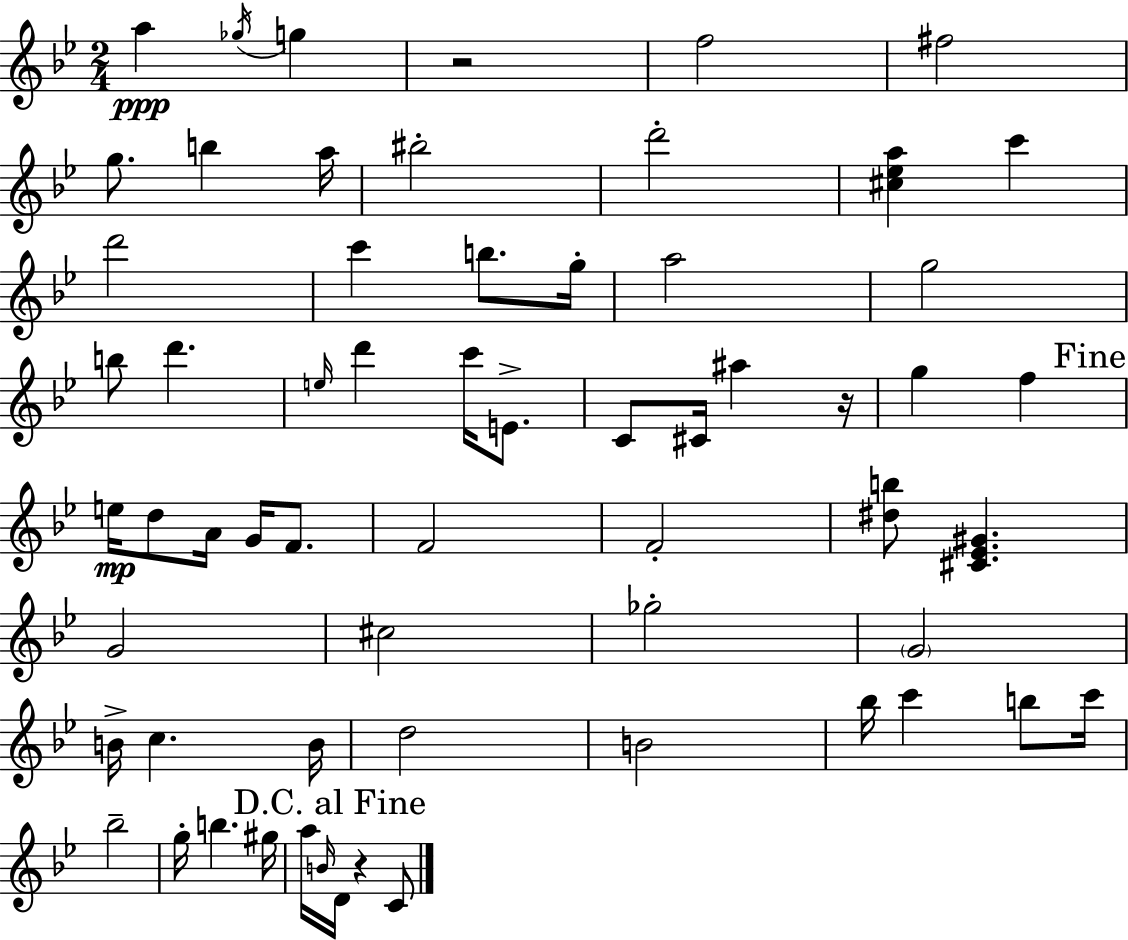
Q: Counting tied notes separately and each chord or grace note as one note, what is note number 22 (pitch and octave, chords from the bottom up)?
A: D6